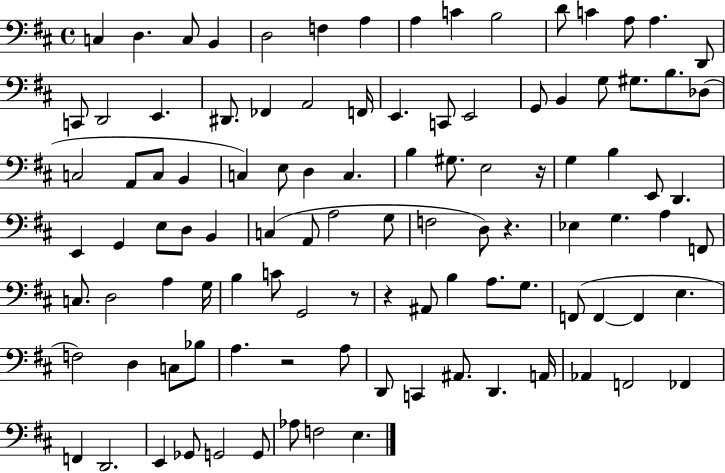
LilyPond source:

{
  \clef bass
  \time 4/4
  \defaultTimeSignature
  \key d \major
  c4 d4. c8 b,4 | d2 f4 a4 | a4 c'4 b2 | d'8 c'4 a8 a4. d,8 | \break c,8 d,2 e,4. | dis,8. fes,4 a,2 f,16 | e,4. c,8 e,2 | g,8 b,4 g8 gis8. b8. des8( | \break c2 a,8 c8 b,4 | c4) e8 d4 c4. | b4 gis8. e2 r16 | g4 b4 e,8 d,4. | \break e,4 g,4 e8 d8 b,4 | c4( a,8 a2 g8 | f2 d8) r4. | ees4 g4. a4 f,8 | \break c8. d2 a4 g16 | b4 c'8 g,2 r8 | r4 ais,8 b4 a8. g8. | f,8( f,4~ f,4 e4. | \break f2) d4 c8 bes8 | a4. r2 a8 | d,8 c,4 ais,8. d,4. a,16 | aes,4 f,2 fes,4 | \break f,4 d,2. | e,4 ges,8 g,2 g,8 | aes8 f2 e4. | \bar "|."
}